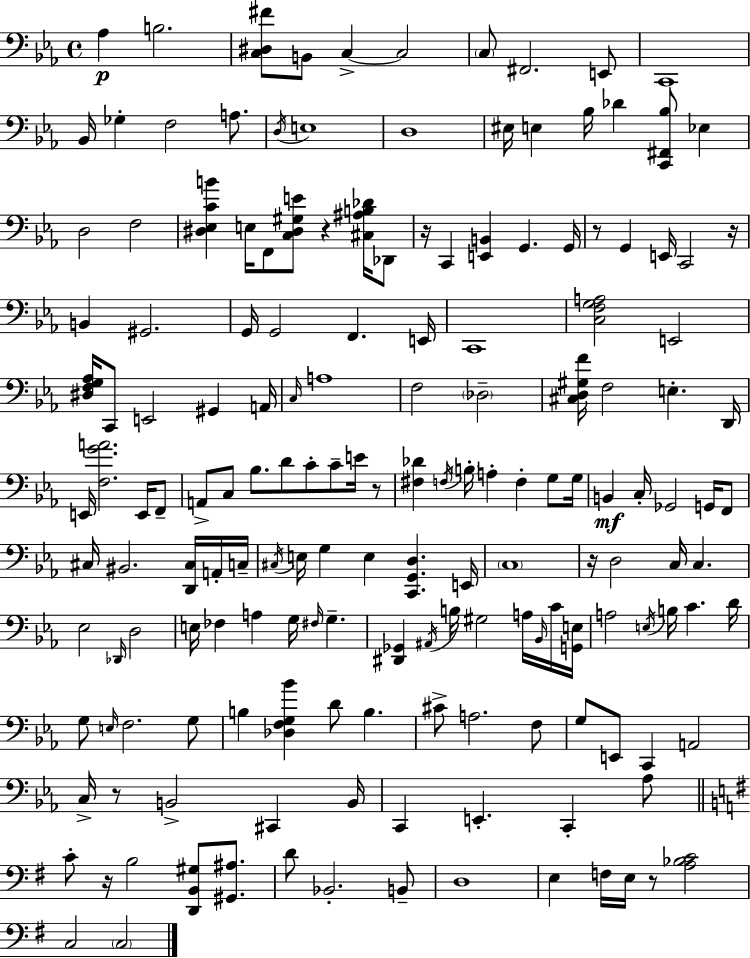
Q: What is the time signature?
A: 4/4